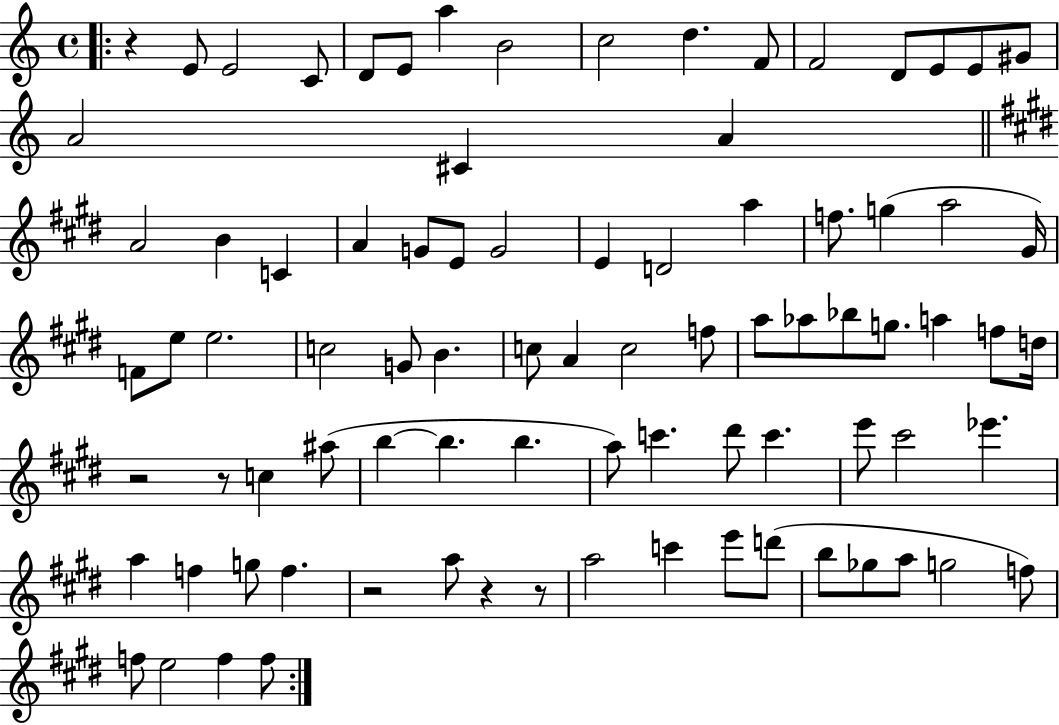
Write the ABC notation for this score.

X:1
T:
M:C
L:1/8
K:C
|: z2 E E4 C | D E a2 B4 | c4 d3 F | F4 D E E ^G |
A4 ^C2 A2 ||
K:E
A4 B2 =C2 | A2 =G E =G4 | E2 =D4 a2 | =f3/2 (=g2 a4 ^G/2) |
=F e e6 | =c4 =G B3 | =c A2 =c4 =f | a _a _b =g3/2 =a2 =f =d/2 |
z4 z =c2 (^a | b2- b3 b3 | a) =c'3 d' =c'3 | e' c'4 _e'3 |
a2 =f2 =g =f3 | z4 a z2 z | a4 =c'2 e' (=d' | b _g a =g4 =f) |
=f e4 =f2 =f :|